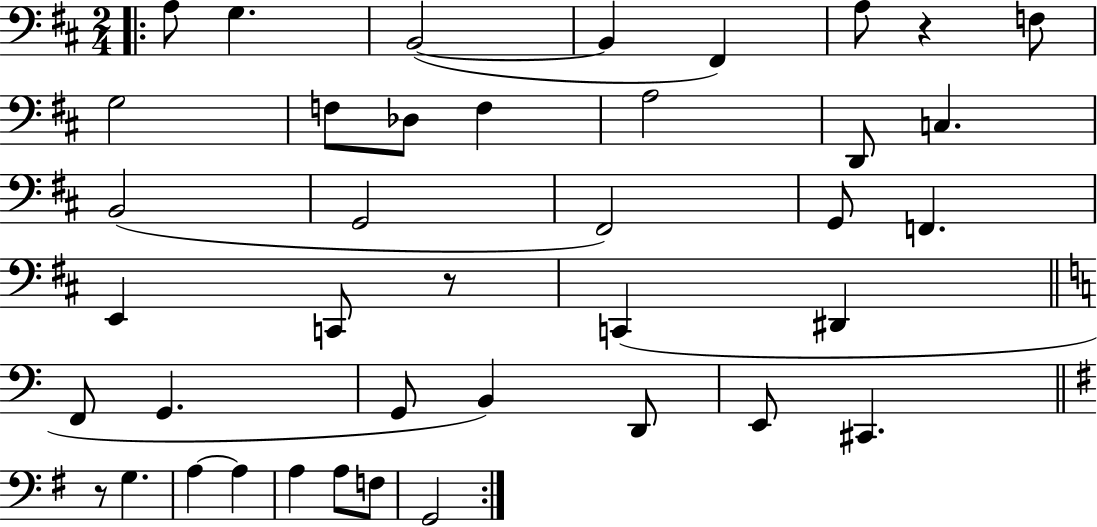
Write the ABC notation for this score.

X:1
T:
M:2/4
L:1/8
K:D clef=bass
|: A, G,3 | (B,,4- | B,,2 F,,2) | A, z2 =F, |
G,4 | =F, _D, =F,2 | A,4 | D,, =C,3 |
(B,,4 | G,,4 | F,,4) | G,, =F,,3 |
E,,2 =C,, z | (=C,,2 ^D,,2 ||
K:C clef=bass
F,, G,,3 | G,, B,,2) D,, | E,, ^C,,3 ||
K:G clef=bass
z G,3 | A,2- A,2 | A,2 A, =F, | G,,4 :|